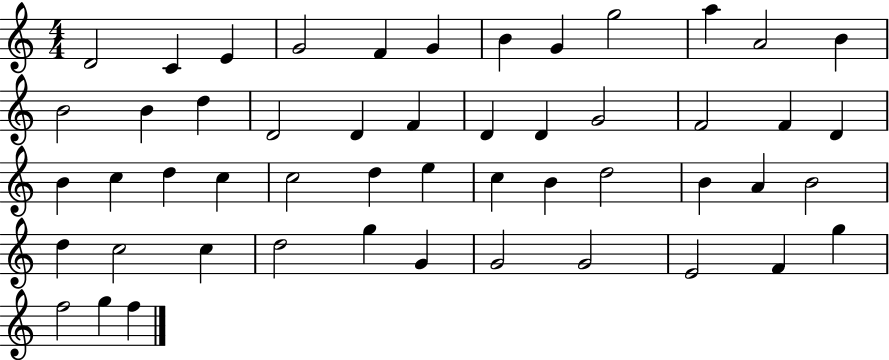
X:1
T:
M:4/4
L:1/8
K:C
D4 C2 E2 | G4 F2 G2 | B2 G2 g4 | a2 A4 B2 |
B4 B2 d2 | D4 D2 F2 | D2 D2 G4 | F4 F2 D2 |
B2 c2 d2 c2 | c4 d2 e2 | c2 B2 d4 | B2 A2 B4 |
d2 c4 c2 | d4 g2 G2 | G4 G4 | E4 F2 g2 |
f4 g2 f2 |]